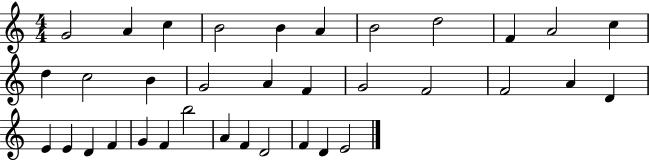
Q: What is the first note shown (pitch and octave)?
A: G4